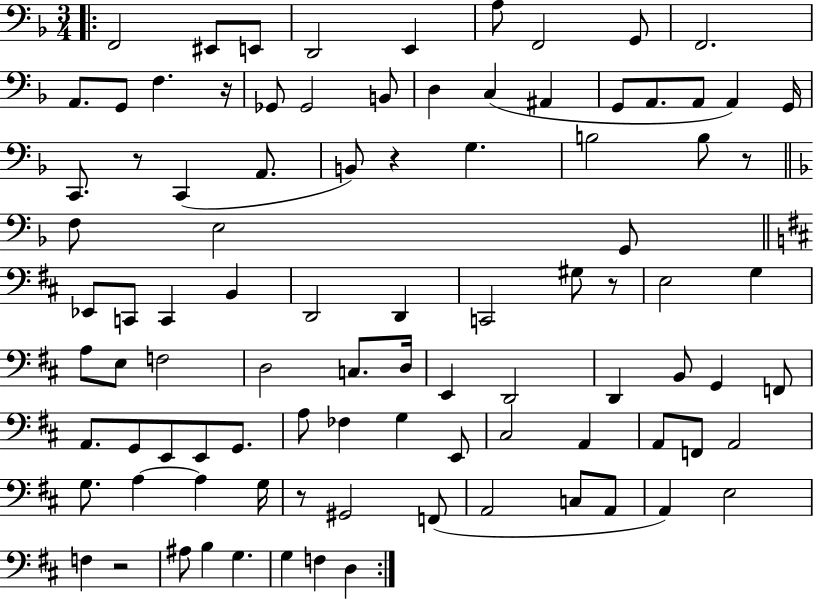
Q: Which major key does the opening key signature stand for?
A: F major